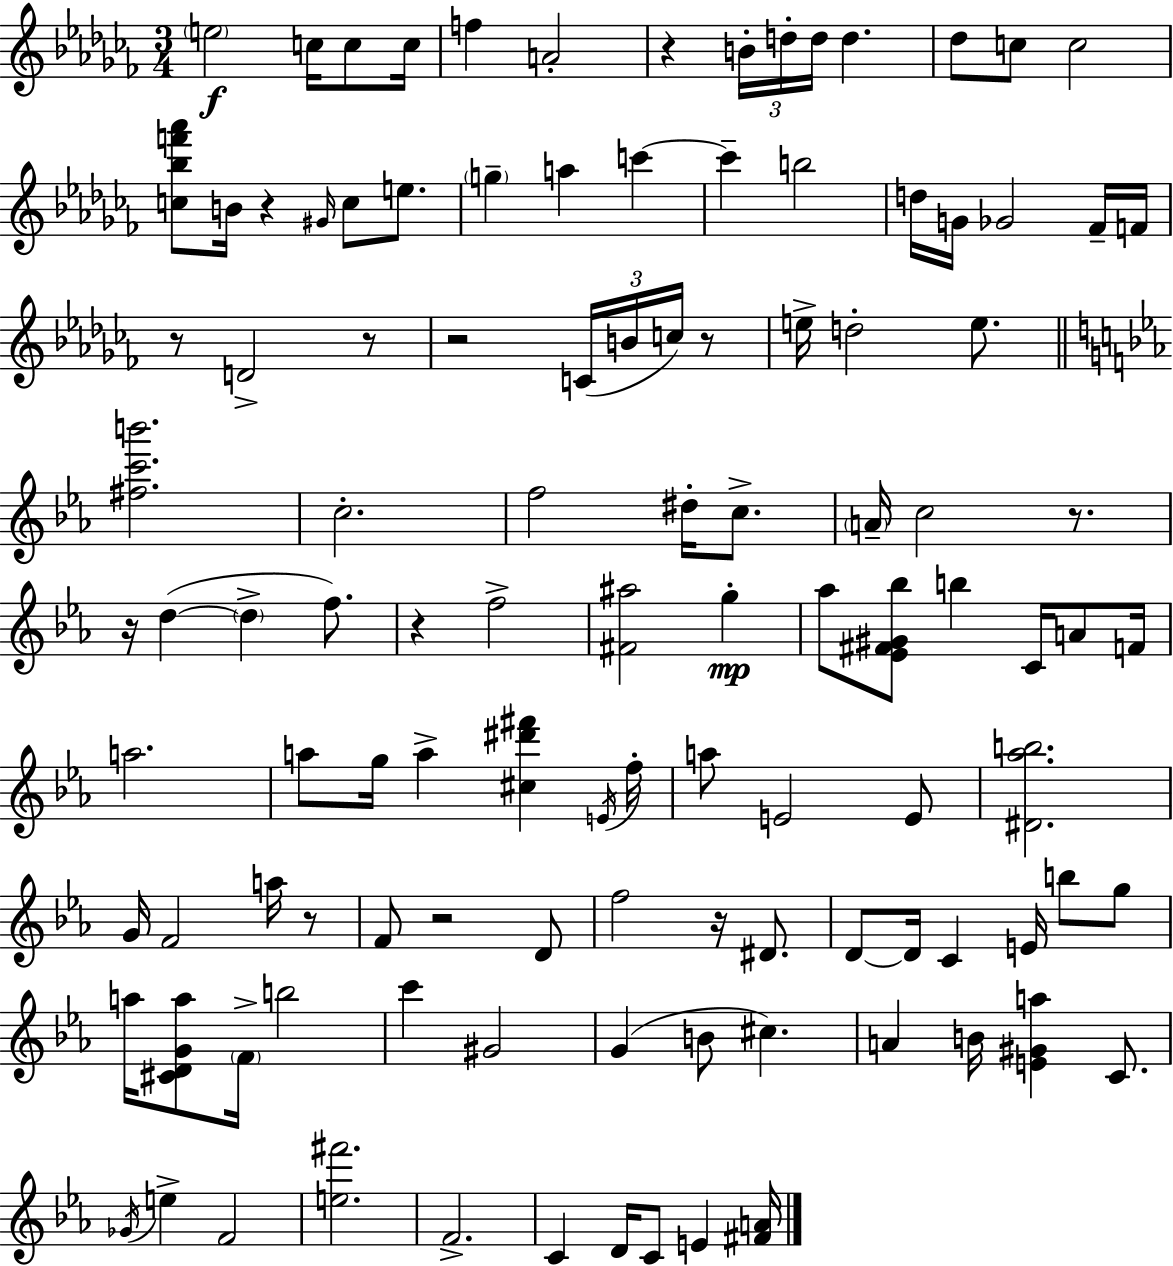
X:1
T:
M:3/4
L:1/8
K:Abm
!f!=e4 =c/2 =c =c/2 | =f2 .=A4 | z2 (3.=B/2 .=d/2 =d/2 =d3 | d =c =c4 |
[=cb=f'a'] =B/2 z2 {^G/2} =c =e3/2 | !tenuto!=g2 =a2 =c'2- | !tenuto!=c'2 =b4 | =d/2 =G/2 _G4 !tenuto!F/2 =F/2 |
z !accent!=D4 z | z4 (3(=C/2 =B/2 =c/2) z | !accent!=e/2 .=d4 =e3/2 ||
K:Cm
[^fc'=b']6 | .c6 | f4 .^d/2 !accent!c3/2 | !tenuto!=A/2 c4 z3/2 |
z/2 (d2- !accent!d2 f3/2) | z2 !accent!f4 | [^F^a]4 !mp!.g2 | a [E^F^Gb] =b2 C/2 =A =F/2 |
=a6 | =a g/2 !accent!=a2 [^c^d'^f']2 {/=E/2} .=f/2 | =a =E4 =E | [^Da=b]6 |
G/2 F4 =a/2 z | F z4 D | f4 z/2 ^D3/2 | D- D/2 C2 =E/2 =b g |
=a/2 [^CDG=a] !accent!F/2 =b4 | c'2 ^G4 | (G2 =B ^c3) | =A2 =B/2 [=E^G=a]2 C3/2 |
{/_G/2} !accent!=e2 F4 | [=e^f']6 | !accent!F6 | C2 D/2 C =E2 [^F=A]/2 |]